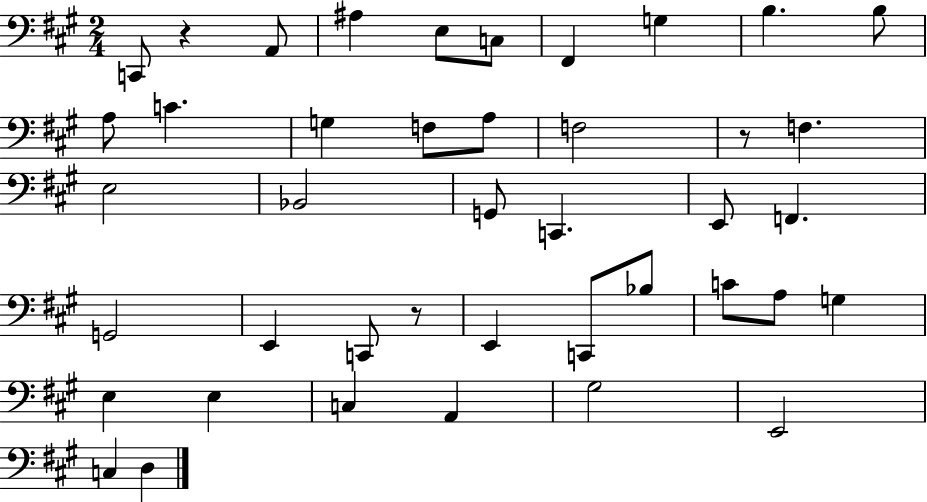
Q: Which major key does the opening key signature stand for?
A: A major